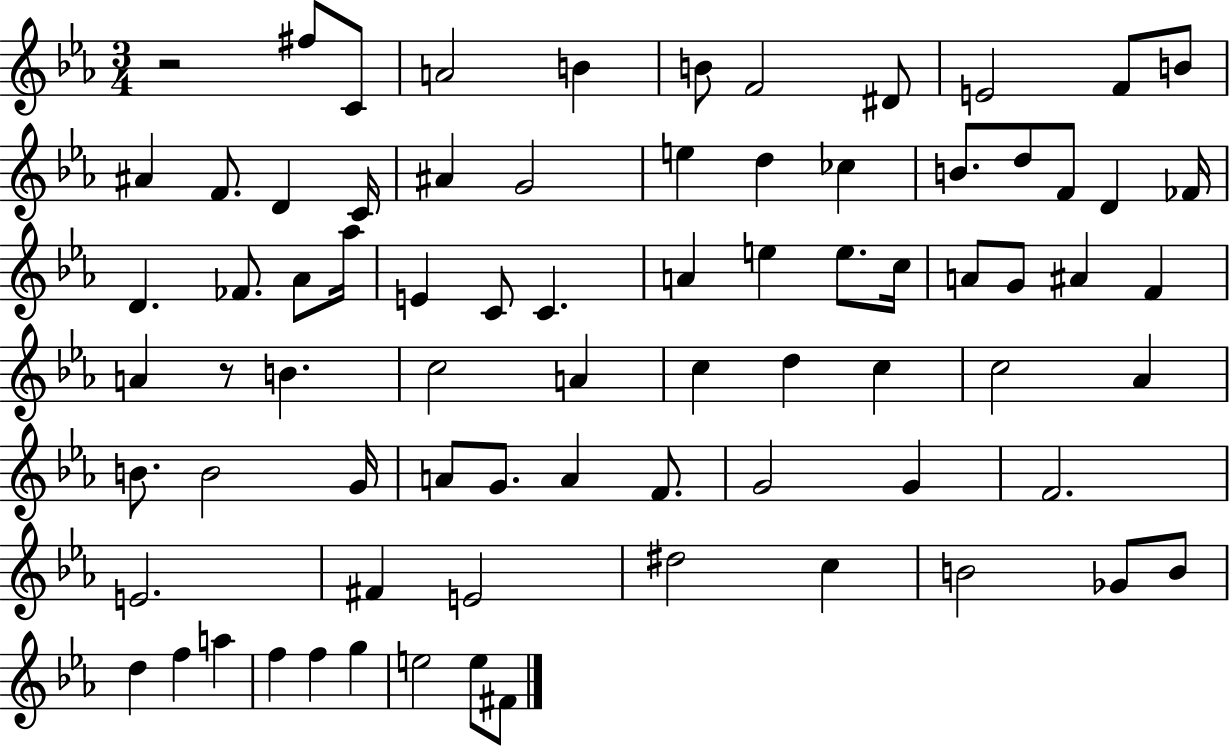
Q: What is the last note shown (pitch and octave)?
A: F#4